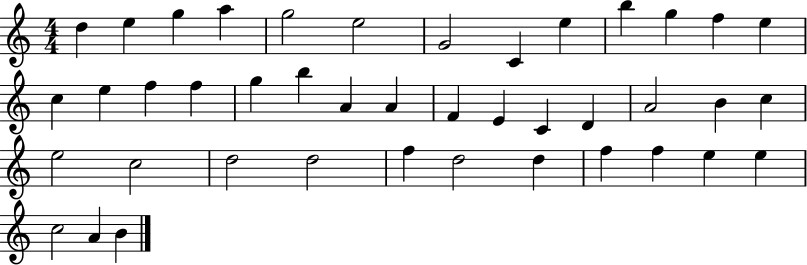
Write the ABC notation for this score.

X:1
T:
M:4/4
L:1/8
K:C
d2 e2 g2 a2 | g4 e4 | G4 C2 e2 | b2 g2 f2 e2 |
c2 e2 f2 f2 | g2 b2 A2 A2 | F2 E2 C2 D2 | A4 B2 c2 |
e4 c4 | d4 d4 | f2 d4 d2 | f2 f2 e2 e2 |
c4 A2 B2 |]